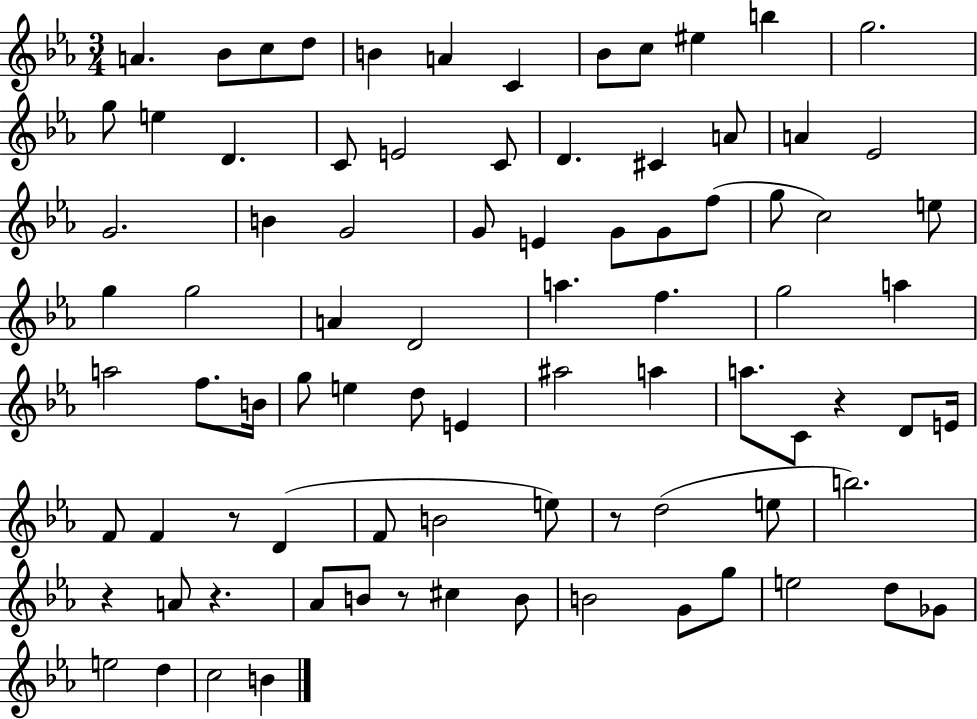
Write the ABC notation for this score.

X:1
T:
M:3/4
L:1/8
K:Eb
=A3 B c d | =B2 =A2 C2 | B c ^e2 =b2 | g6 |
g =e2 D3 | C =E4 C | D3 ^C2 =A | =A2 E4 |
G6 | =B2 G4 | G =E2 G G (f | g c4) =e |
g2 g4 | =A2 D4 | =a3 f3 | g4 =a2 |
=a4 f3/2 =B/2 | g =e2 d =E2 | ^a4 =a2 | =a3/2 C z2 D =E/2 |
F F2 z (D2 | F =B4 =e) | z (d4 =e | =b6) |
z2 =A z3 | A =B z ^c2 =B | =B4 G g | =e4 d _G |
=e4 d2 | c4 =B2 |]